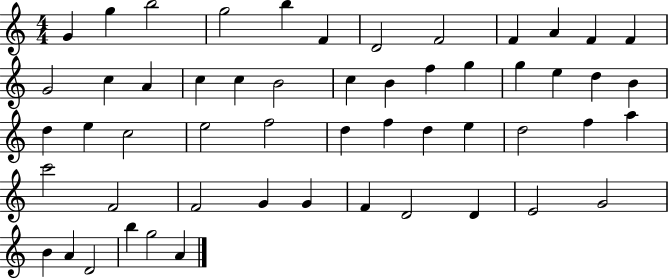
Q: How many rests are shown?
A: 0